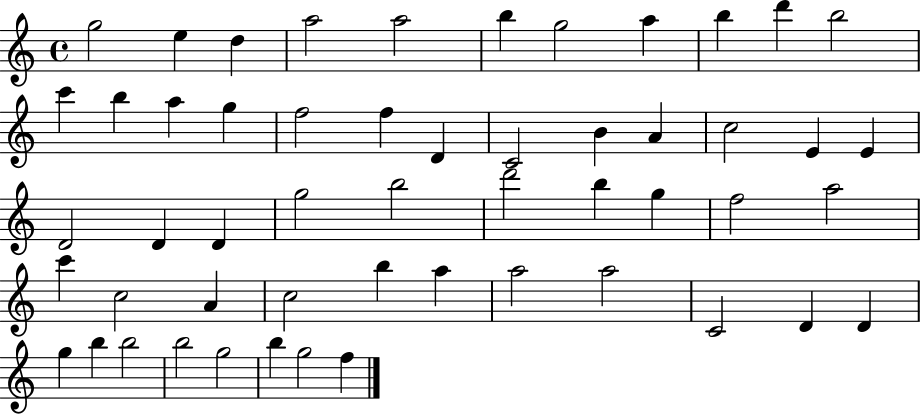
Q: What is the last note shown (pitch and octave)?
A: F5